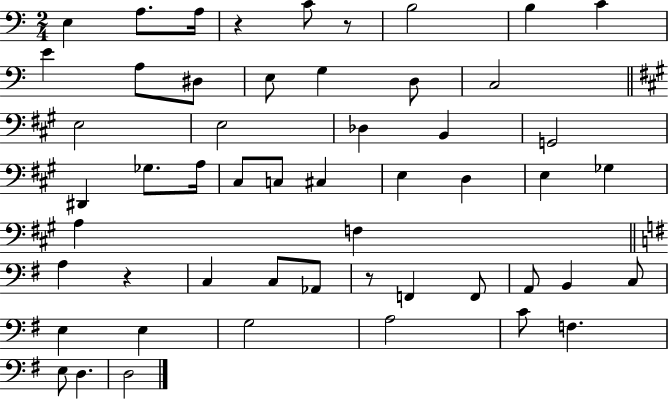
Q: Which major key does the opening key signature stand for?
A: C major